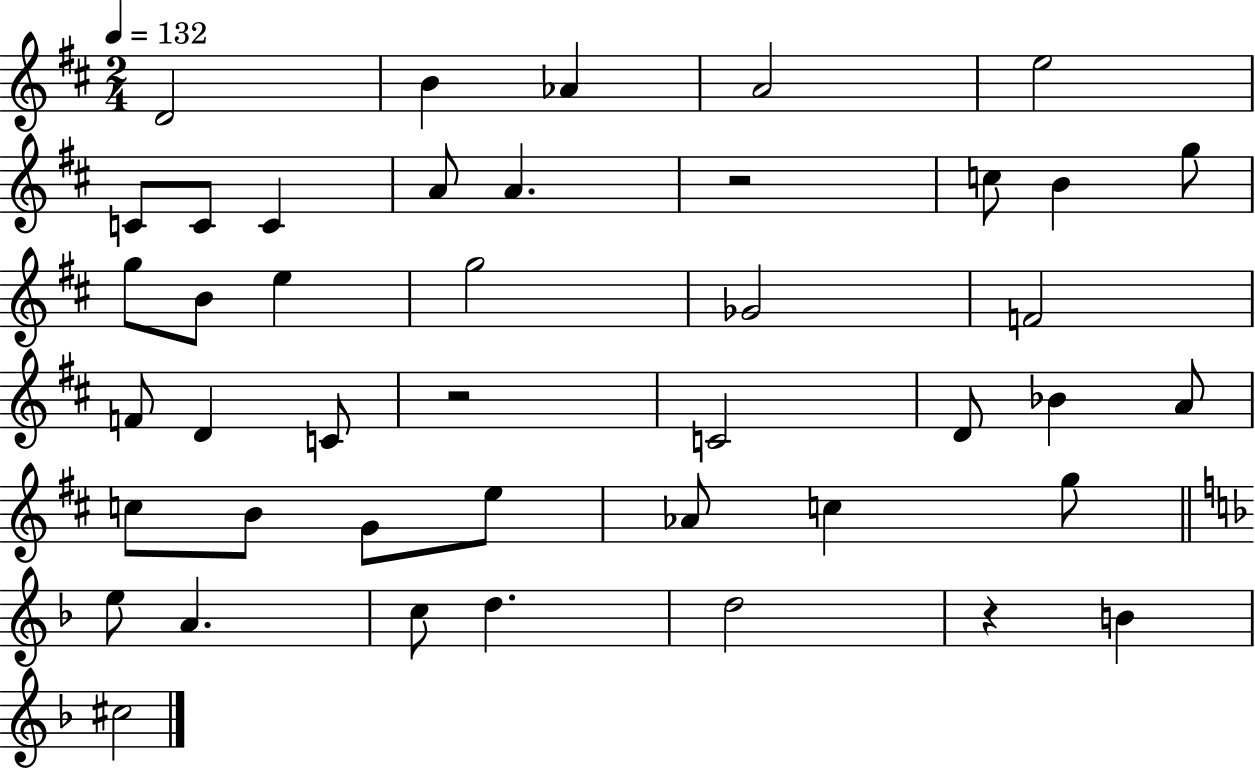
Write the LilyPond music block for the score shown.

{
  \clef treble
  \numericTimeSignature
  \time 2/4
  \key d \major
  \tempo 4 = 132
  d'2 | b'4 aes'4 | a'2 | e''2 | \break c'8 c'8 c'4 | a'8 a'4. | r2 | c''8 b'4 g''8 | \break g''8 b'8 e''4 | g''2 | ges'2 | f'2 | \break f'8 d'4 c'8 | r2 | c'2 | d'8 bes'4 a'8 | \break c''8 b'8 g'8 e''8 | aes'8 c''4 g''8 | \bar "||" \break \key d \minor e''8 a'4. | c''8 d''4. | d''2 | r4 b'4 | \break cis''2 | \bar "|."
}